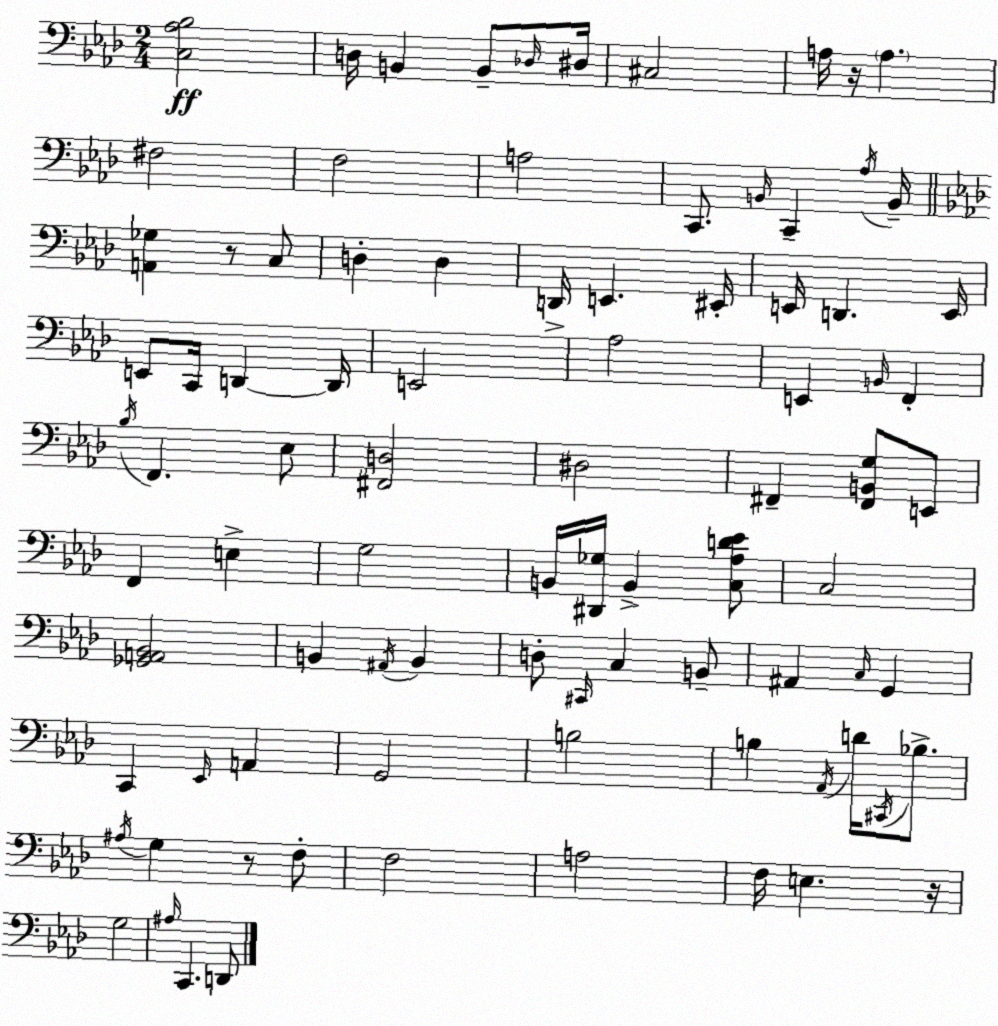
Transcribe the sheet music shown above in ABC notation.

X:1
T:
M:2/4
L:1/8
K:Ab clef=bass
!ff![C,A,B,]4 | =D,/2 =B,,2 !tenuto!=B,, {_D,/2} ^D,/2 | ^C,4 | =A,/2 z/2 =A,3 |
^F,4 | F,4 | =A,4 | C,,3/2 {=B,,/2} !tenuto!C,,2 {/A,/2} !tenuto!=B,,/2 ||
K:Fm clef=bass
[=A,,_G,]2 z C, | .=D,2 =D,2 | !accent!=D,,/2 =E,,3 .^E,,/2 | =E,,/2 =D,,3 =E,,/2 |
=E,, C,,/2 =D,,2- =D,,/2 | =E,,4 | A,4 | =E,,2 {=B,,/2} .F,,2 |
{/B,/2} F,,3 E, | [^F,,=D,]4 | ^D,4 | !tenuto!^F,,2 [^F,,=B,,G,] =E,, |
F,,2 !accent!=E,2 | G,4 | =B,,/2 [^D,,_G,]/2 !accent!=B,,2 [C,A,=DE] | C,4 |
[_G,,=A,,B,,]4 | =B,,2 {/^A,,/2} =B,,2 | .=D, {^C,,/2} =C,2 !tenuto!=B,, | ^A,,2 {C,/2} G,,2 |
C,,2 {E,,/2} =A,,2 | G,,4 | =B,4 | =B,2 {/A,,/2} =D/2 {/^C,,/2} !accent!_B,3/2 |
{/^A,/2} G,2 z .F, | F,4 | =A,4 | F,/2 =E,3 z/2 |
G,4 | {^A,/2} C,,3 =D,, |]